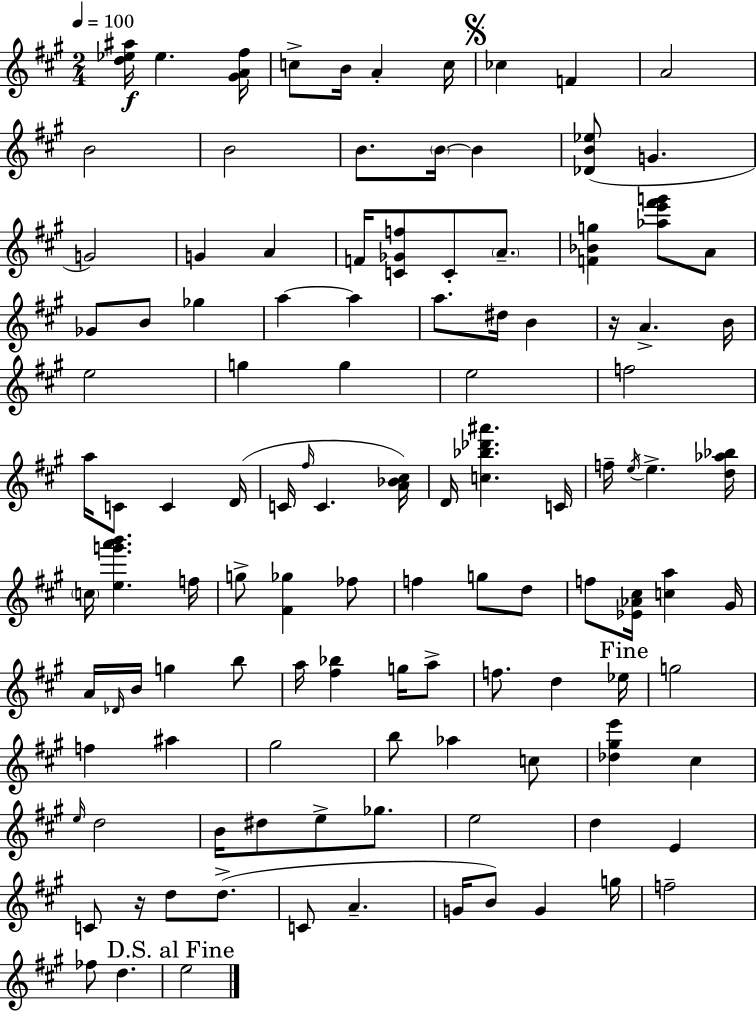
[D5,Eb5,A#5]/s Eb5/q. [G#4,A4,F#5]/s C5/e B4/s A4/q C5/s Cb5/q F4/q A4/h B4/h B4/h B4/e. B4/s B4/q [Db4,B4,Eb5]/e G4/q. G4/h G4/q A4/q F4/s [C4,Gb4,F5]/e C4/e A4/e. [F4,Bb4,G5]/q [Ab5,E6,F#6,G6]/e A4/e Gb4/e B4/e Gb5/q A5/q A5/q A5/e. D#5/s B4/q R/s A4/q. B4/s E5/h G5/q G5/q E5/h F5/h A5/s C4/e C4/q D4/s C4/s {F#5/s} C4/q. [A4,Bb4,C#5]/s D4/s [C5,Bb5,Db6,A#6]/q. C4/s F5/s {E5/s} E5/q. [D5,Ab5,Bb5]/s C5/s [E5,G6,A6,B6]/q. F5/s G5/e [F#4,Gb5]/q Fb5/e F5/q G5/e D5/e F5/e [Eb4,Ab4,C#5]/s [C5,A5]/q G#4/s A4/s {Db4/s} B4/s G5/q B5/e A5/s [F#5,Bb5]/q G5/s A5/e F5/e. D5/q Eb5/s G5/h F5/q A#5/q G#5/h B5/e Ab5/q C5/e [Db5,G#5,E6]/q C#5/q {E5/s} D5/h B4/s D#5/e E5/e Gb5/e. E5/h D5/q E4/q C4/e R/s D5/e D5/e. C4/e A4/q. G4/s B4/e G4/q G5/s F5/h Fb5/e D5/q. E5/h